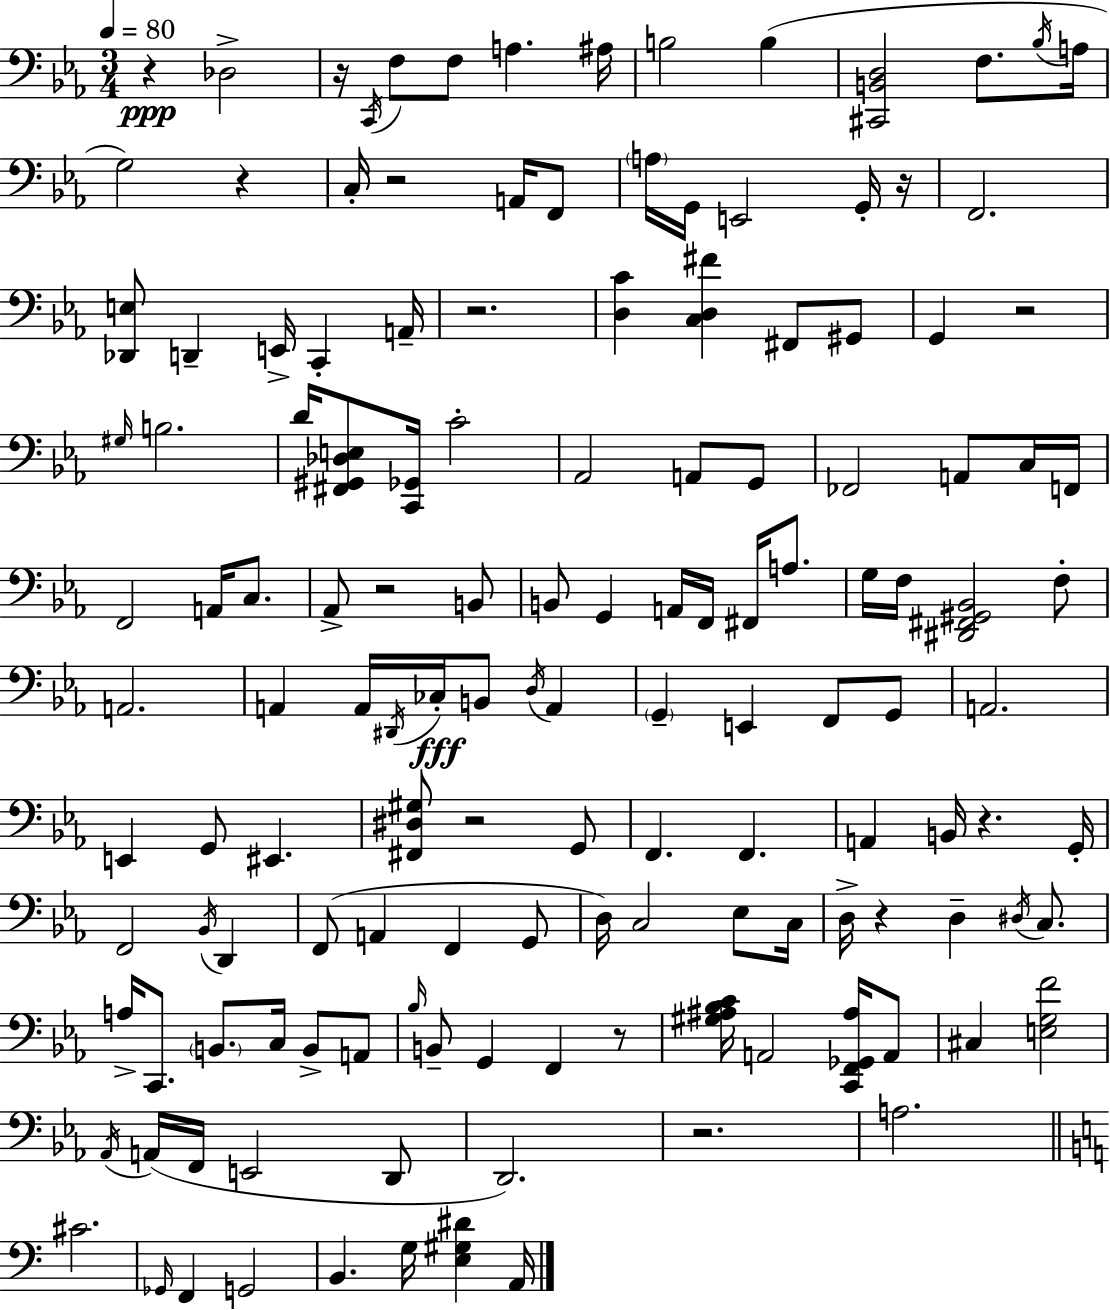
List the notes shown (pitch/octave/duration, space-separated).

R/q Db3/h R/s {C2/s} F3/e F3/e A3/q. A#3/s B3/h B3/q [C#2,B2,D3]/h F3/e. {Bb3/s} A3/s G3/h R/q C3/s R/h A2/s F2/e A3/s G2/s E2/h G2/s R/s F2/h. [Db2,E3]/e D2/q E2/s C2/q A2/s R/h. [D3,C4]/q [C3,D3,F#4]/q F#2/e G#2/e G2/q R/h {G#3/s} B3/h. D4/s [F#2,G#2,Db3,E3]/e [C2,Gb2]/s C4/h Ab2/h A2/e G2/e Fb2/h A2/e C3/s F2/s F2/h A2/s C3/e. Ab2/e R/h B2/e B2/e G2/q A2/s F2/s F#2/s A3/e. G3/s F3/s [D#2,F#2,G#2,Bb2]/h F3/e A2/h. A2/q A2/s {D#2/s} Cb3/s B2/e {D3/s} A2/q G2/q E2/q F2/e G2/e A2/h. E2/q G2/e E#2/q. [F#2,D#3,G#3]/e R/h G2/e F2/q. F2/q. A2/q B2/s R/q. G2/s F2/h {Bb2/s} D2/q F2/e A2/q F2/q G2/e D3/s C3/h Eb3/e C3/s D3/s R/q D3/q {D#3/s} C3/e. A3/s C2/e. B2/e. C3/s B2/e A2/e {Bb3/s} B2/e G2/q F2/q R/e [G#3,A#3,Bb3,C4]/s A2/h [C2,F2,Gb2,A#3]/s A2/e C#3/q [E3,G3,F4]/h {Ab2/s} A2/s F2/s E2/h D2/e D2/h. R/h. A3/h. C#4/h. {Gb2/s} F2/q G2/h B2/q. G3/s [E3,G#3,D#4]/q A2/s